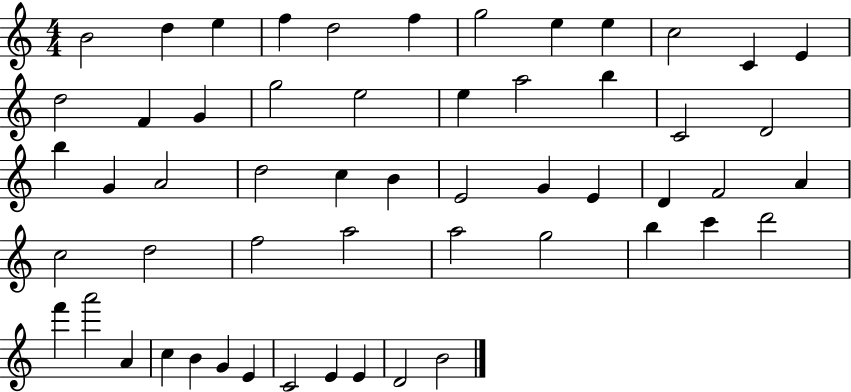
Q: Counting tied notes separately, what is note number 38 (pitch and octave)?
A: A5